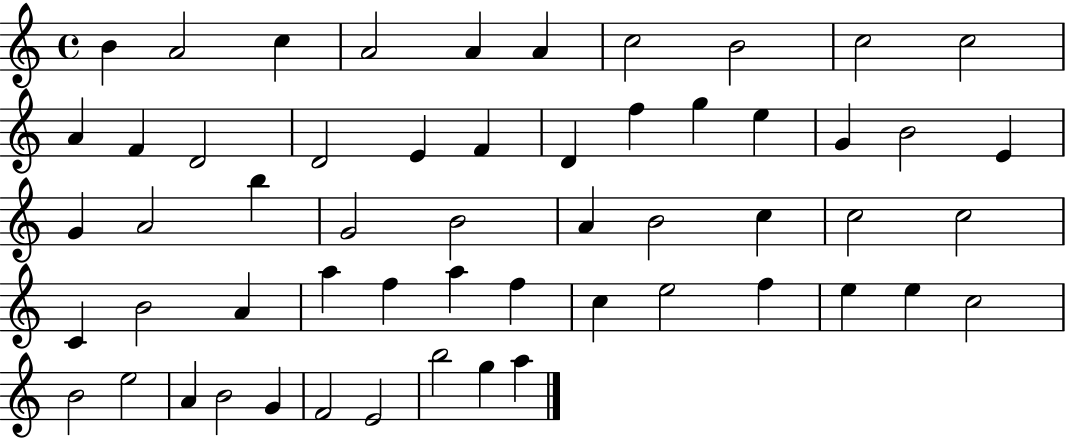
{
  \clef treble
  \time 4/4
  \defaultTimeSignature
  \key c \major
  b'4 a'2 c''4 | a'2 a'4 a'4 | c''2 b'2 | c''2 c''2 | \break a'4 f'4 d'2 | d'2 e'4 f'4 | d'4 f''4 g''4 e''4 | g'4 b'2 e'4 | \break g'4 a'2 b''4 | g'2 b'2 | a'4 b'2 c''4 | c''2 c''2 | \break c'4 b'2 a'4 | a''4 f''4 a''4 f''4 | c''4 e''2 f''4 | e''4 e''4 c''2 | \break b'2 e''2 | a'4 b'2 g'4 | f'2 e'2 | b''2 g''4 a''4 | \break \bar "|."
}